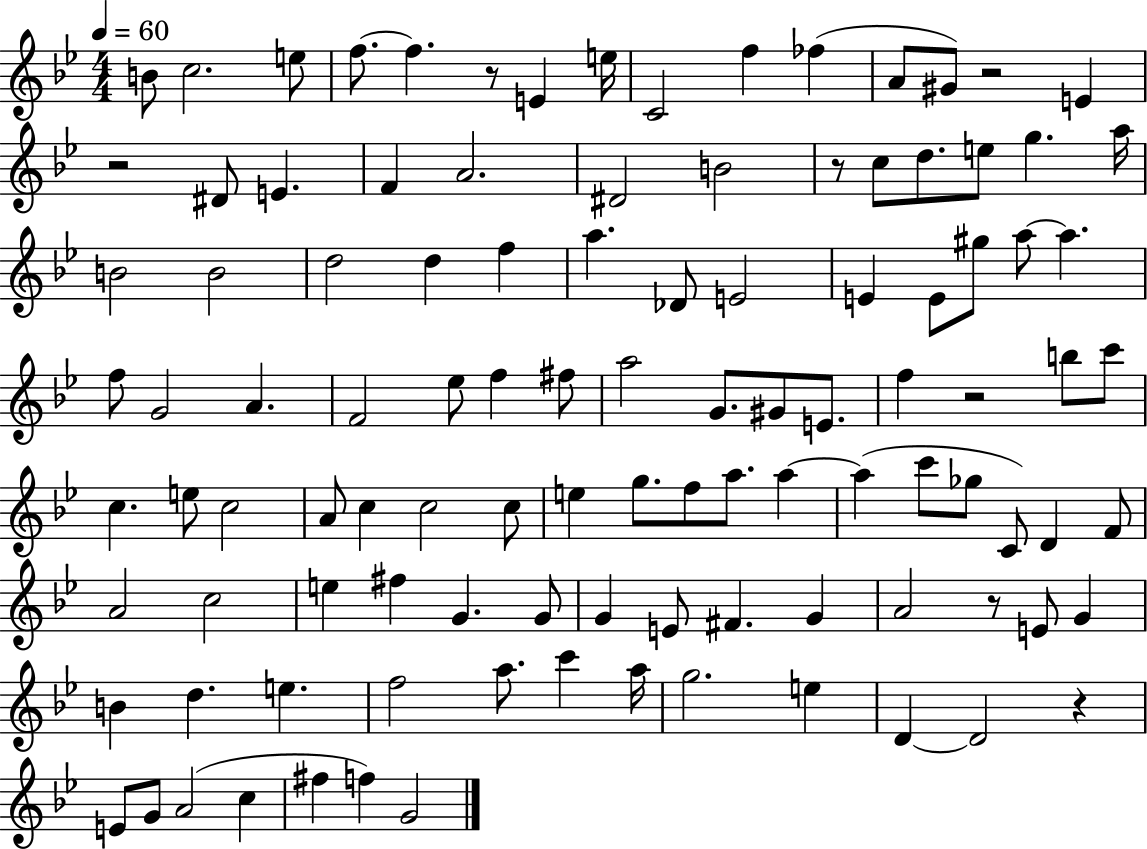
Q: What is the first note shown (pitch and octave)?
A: B4